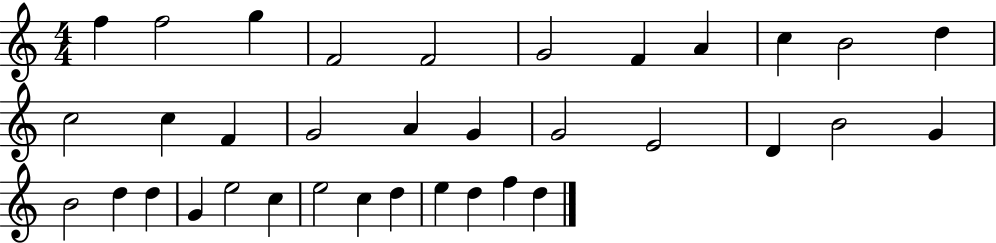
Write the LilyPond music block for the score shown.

{
  \clef treble
  \numericTimeSignature
  \time 4/4
  \key c \major
  f''4 f''2 g''4 | f'2 f'2 | g'2 f'4 a'4 | c''4 b'2 d''4 | \break c''2 c''4 f'4 | g'2 a'4 g'4 | g'2 e'2 | d'4 b'2 g'4 | \break b'2 d''4 d''4 | g'4 e''2 c''4 | e''2 c''4 d''4 | e''4 d''4 f''4 d''4 | \break \bar "|."
}